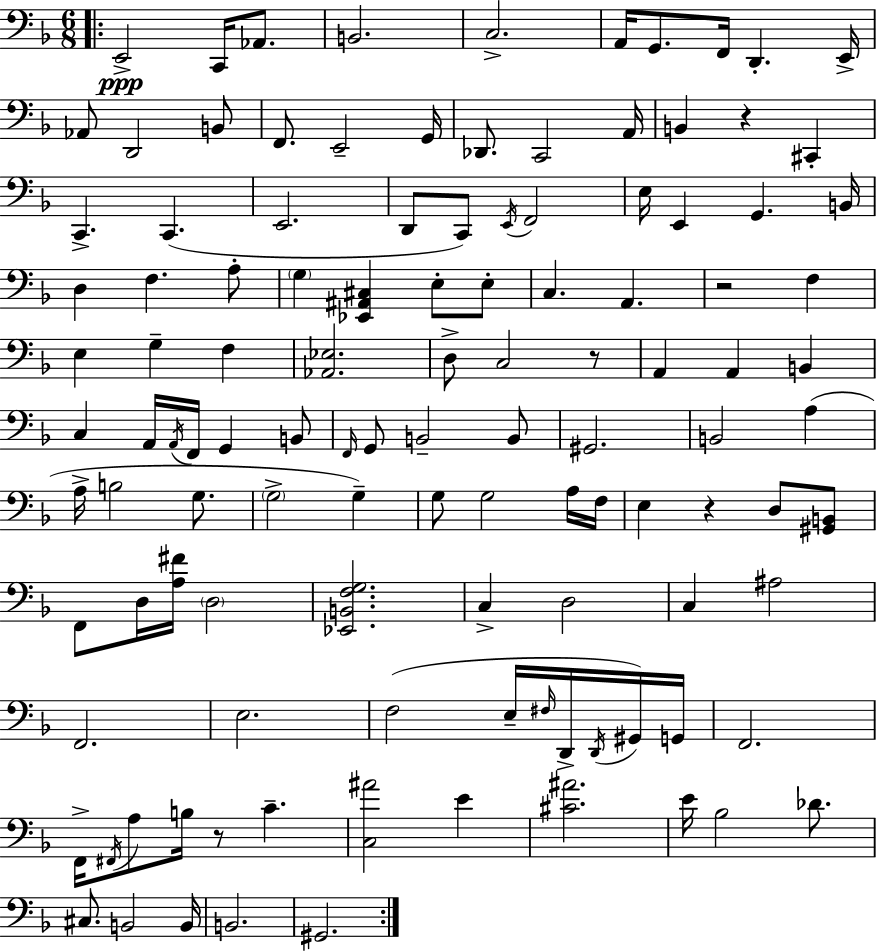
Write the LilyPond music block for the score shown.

{
  \clef bass
  \numericTimeSignature
  \time 6/8
  \key f \major
  \repeat volta 2 { \bar ".|:" e,2->\ppp c,16 aes,8. | b,2. | c2.-> | a,16 g,8. f,16 d,4.-. e,16-> | \break aes,8 d,2 b,8 | f,8. e,2-- g,16 | des,8. c,2 a,16 | b,4 r4 cis,4-. | \break c,4.-> c,4.( | e,2. | d,8 c,8) \acciaccatura { e,16 } f,2 | e16 e,4 g,4. b,16 | \break d4 f4. a8-. | \parenthesize g4 <ees, ais, cis>4 e8-. e8-. | c4. a,4. | r2 f4 | \break e4 g4-- f4 | <aes, ees>2. | d8-> c2 r8 | a,4 a,4 b,4 | \break c4 a,16 \acciaccatura { a,16 } f,16 g,4 b,8 | \grace { f,16 } g,8 b,2-- b,8 | gis,2. | b,2 a4( | \break a16-> b2 g8. | \parenthesize g2-> g4--) | g8 g2 a16 f16 | e4 r4 d8 <gis, b,>8 | \break f,8 d16 <a fis'>16 \parenthesize d2 | <ees, b, f g>2. | c4-> d2 | c4 ais2 | \break f,2. | e2. | f2( e16-- \grace { fis16 } d,16-> \acciaccatura { d,16 } gis,16) g,16 | f,2. | \break f,16-> \acciaccatura { fis,16 } a8 b16 r8 c'4.-- | <c ais'>2 e'4 | <cis' ais'>2. | e'16 bes2 des'8. | \break cis8. b,2 b,16 | b,2. | gis,2. | }
}